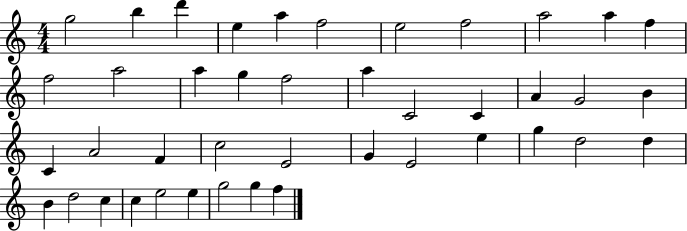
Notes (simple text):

G5/h B5/q D6/q E5/q A5/q F5/h E5/h F5/h A5/h A5/q F5/q F5/h A5/h A5/q G5/q F5/h A5/q C4/h C4/q A4/q G4/h B4/q C4/q A4/h F4/q C5/h E4/h G4/q E4/h E5/q G5/q D5/h D5/q B4/q D5/h C5/q C5/q E5/h E5/q G5/h G5/q F5/q